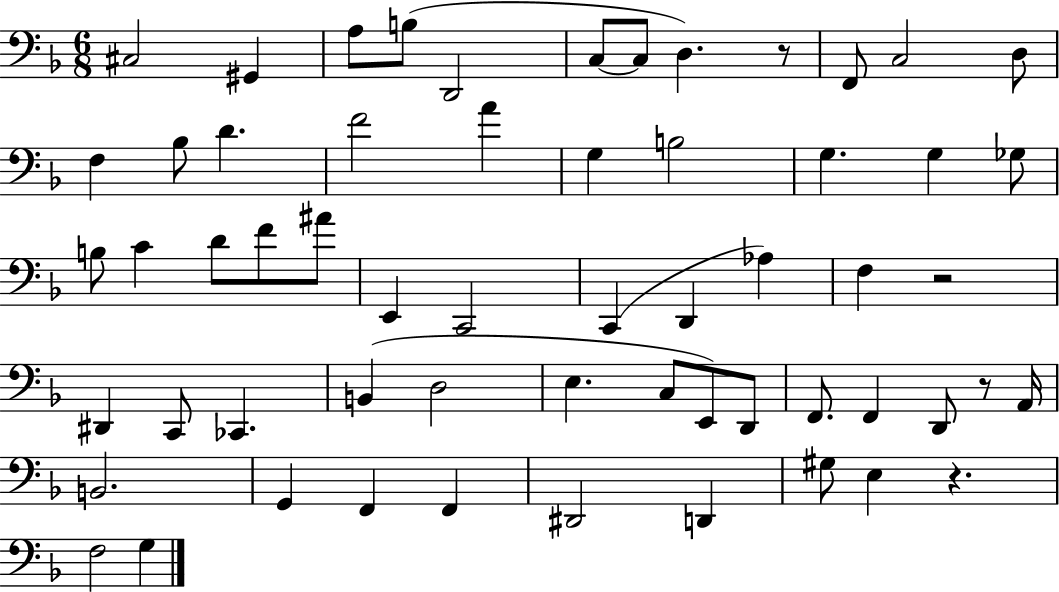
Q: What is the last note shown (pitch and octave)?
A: G3